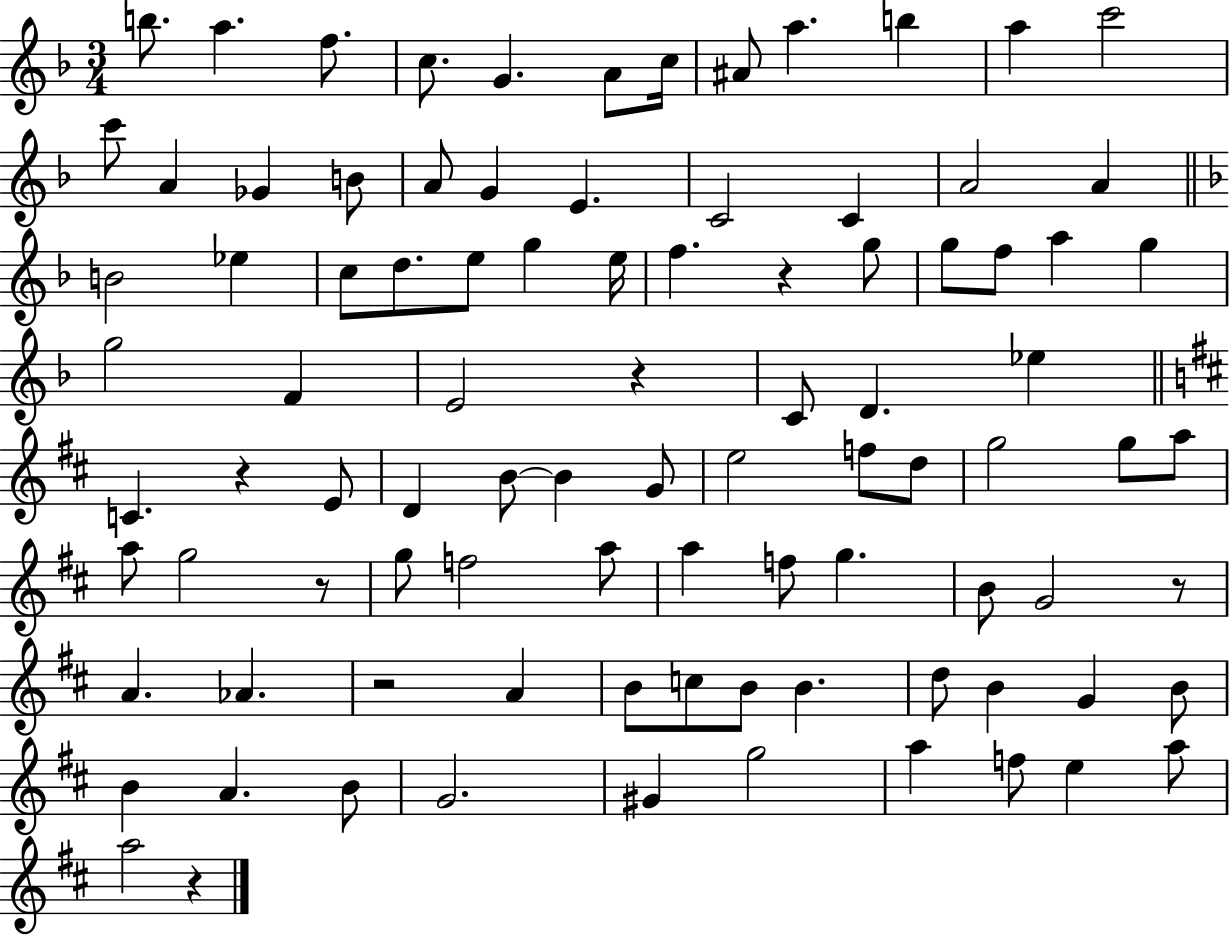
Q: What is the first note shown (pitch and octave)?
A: B5